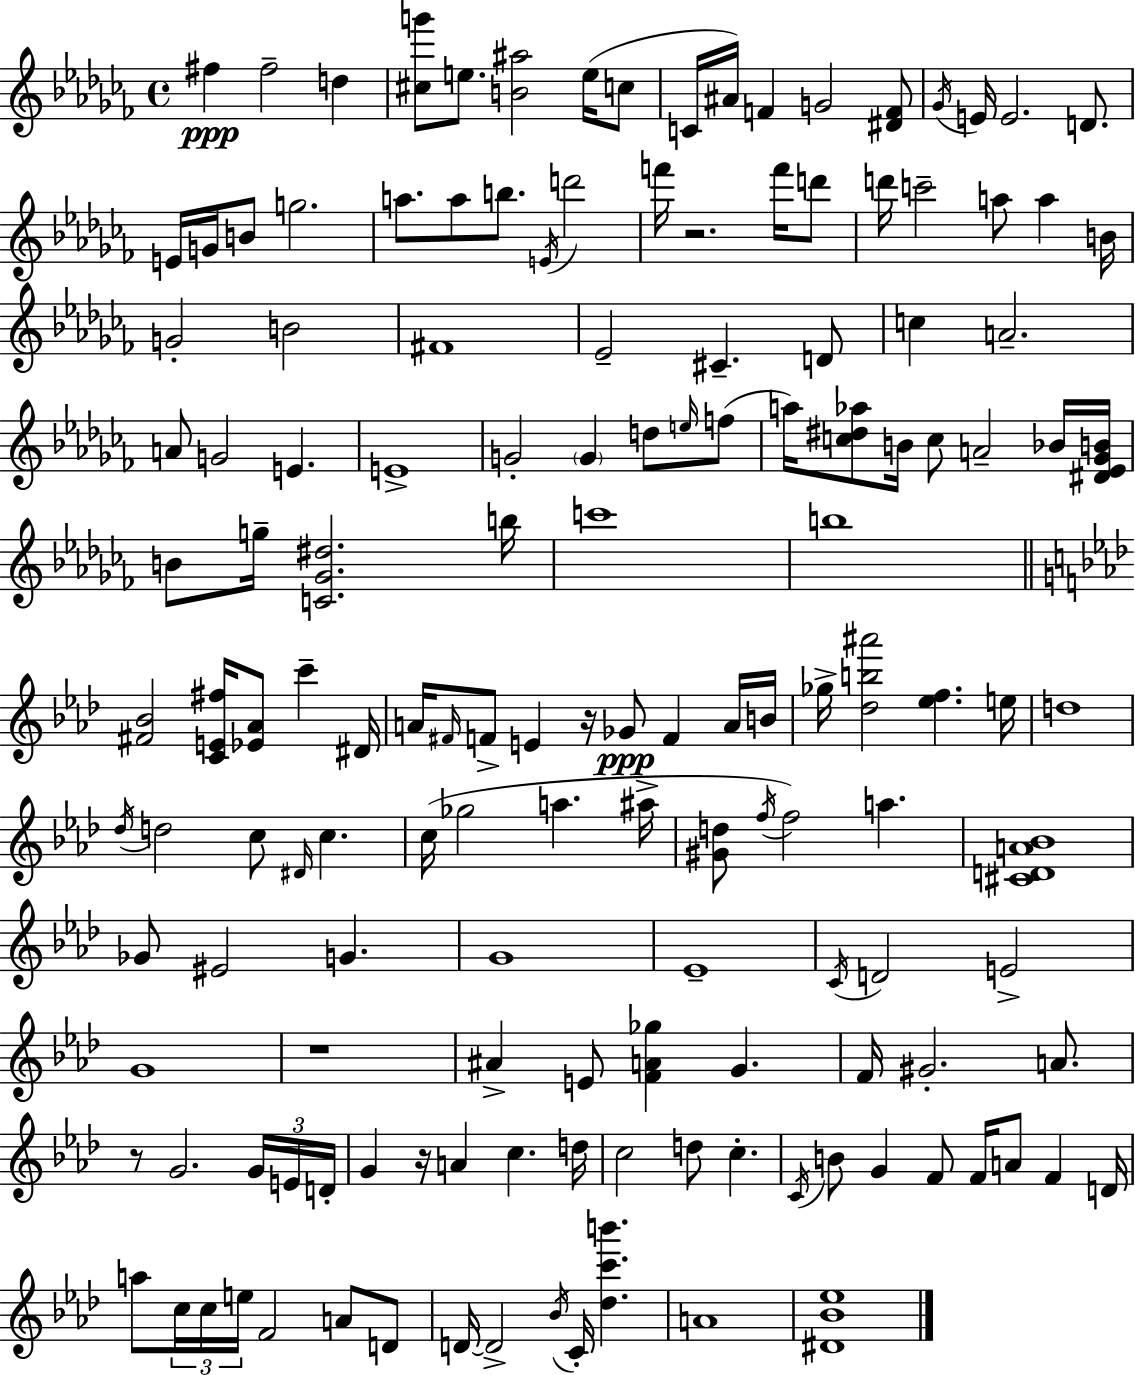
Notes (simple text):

F#5/q F#5/h D5/q [C#5,G6]/e E5/e. [B4,A#5]/h E5/s C5/e C4/s A#4/s F4/q G4/h [D#4,F4]/e {Gb4/s} E4/s E4/h. D4/e. E4/s G4/s B4/e G5/h. A5/e. A5/e B5/e. {E4/s} D6/h F6/s R/h. F6/s D6/e D6/s C6/h A5/e A5/q B4/s G4/h B4/h F#4/w Eb4/h C#4/q. D4/e C5/q A4/h. A4/e G4/h E4/q. E4/w G4/h G4/q D5/e {E5/s} F5/e A5/s [C5,D#5,Ab5]/e B4/s C5/e A4/h Bb4/s [D#4,Eb4,Gb4,B4]/s B4/e G5/s [C4,Gb4,D#5]/h. B5/s C6/w B5/w [F#4,Bb4]/h [C4,E4,F#5]/s [Eb4,Ab4]/e C6/q D#4/s A4/s {F#4/s} F4/e E4/q R/s Gb4/e F4/q A4/s B4/s Gb5/s [Db5,B5,A#6]/h [Eb5,F5]/q. E5/s D5/w {Db5/s} D5/h C5/e {D#4/s} C5/q. C5/s Gb5/h A5/q. A#5/s [G#4,D5]/e {F5/s} F5/h A5/q. [C#4,D4,A4,Bb4]/w Gb4/e E#4/h G4/q. G4/w Eb4/w {C4/s} D4/h E4/h G4/w R/w A#4/q E4/e [F4,A4,Gb5]/q G4/q. F4/s G#4/h. A4/e. R/e G4/h. 3(G4/s E4/s D4/s) G4/q R/s A4/q C5/q. D5/s C5/h D5/e C5/q. {C4/s} B4/e G4/q F4/e F4/s A4/e F4/q D4/s A5/e 3(C5/s C5/s E5/s) F4/h A4/e D4/e D4/s D4/h {Bb4/s} C4/s [Db5,C6,B6]/q. A4/w [D#4,Bb4,Eb5]/w